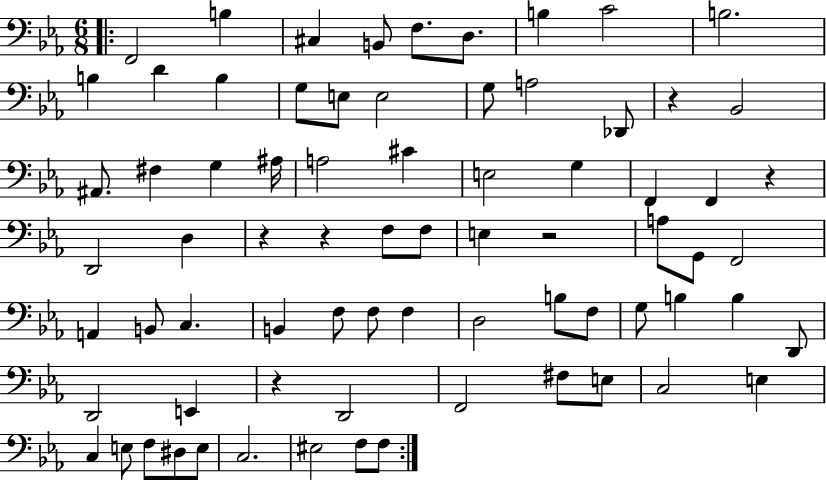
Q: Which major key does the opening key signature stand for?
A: Eb major